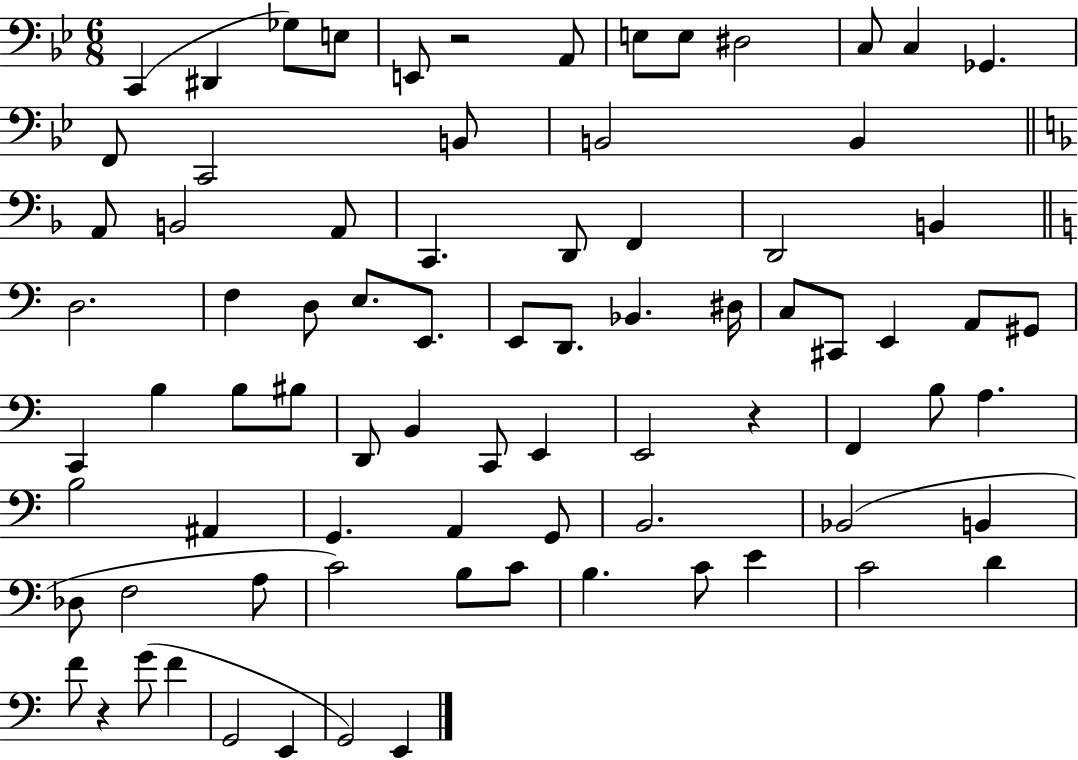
X:1
T:
M:6/8
L:1/8
K:Bb clef=bass
(C,,2 ^D,,2 _G,) =E, | =E,, z4 A,, | =E, =E, ^D,4 | C, C,2 _G,,3 |
F,, C,,4 =B,, | =B,,4 =B,,2 ||
K:F clef=bass
A,, =B,,4 A,, | C,,3 D,, F,,2 | D,,4 =B,,2 ||
K:Am clef=bass
D,6 | F,2 D, E,3/2 E,,3/2 | E,, D,,3/2 _B,,3 ^D,/2 | C, ^C,, E,,2 A,, ^G,, |
C,,2 B,2 B, ^B, | D,, B,,2 C,, E,,2 | E,,4 z2 | F,,2 B, A,3 |
B,4 ^A,,2 | G,,3 A,,2 G,, | B,,6 | (_B,,4 =B,,2 |
_D, F,4 A, | C4) B, C | B,3 C E2 | C4 D2 |
F z2 (G F2 | G,,4 E,,2 | G,,4) E,,2 |]